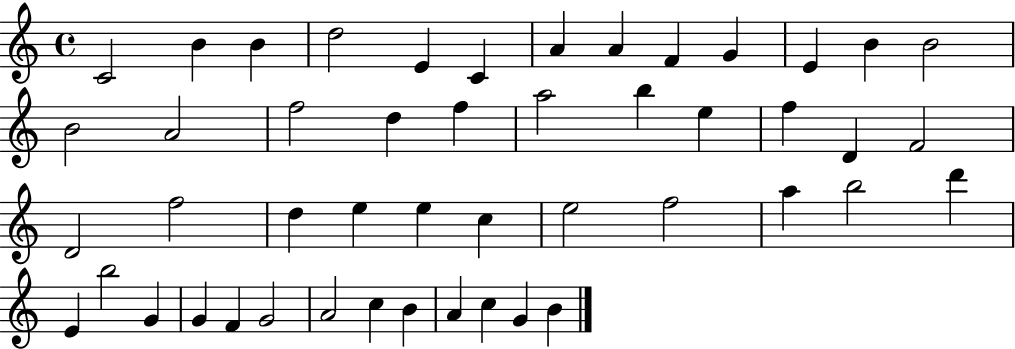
C4/h B4/q B4/q D5/h E4/q C4/q A4/q A4/q F4/q G4/q E4/q B4/q B4/h B4/h A4/h F5/h D5/q F5/q A5/h B5/q E5/q F5/q D4/q F4/h D4/h F5/h D5/q E5/q E5/q C5/q E5/h F5/h A5/q B5/h D6/q E4/q B5/h G4/q G4/q F4/q G4/h A4/h C5/q B4/q A4/q C5/q G4/q B4/q